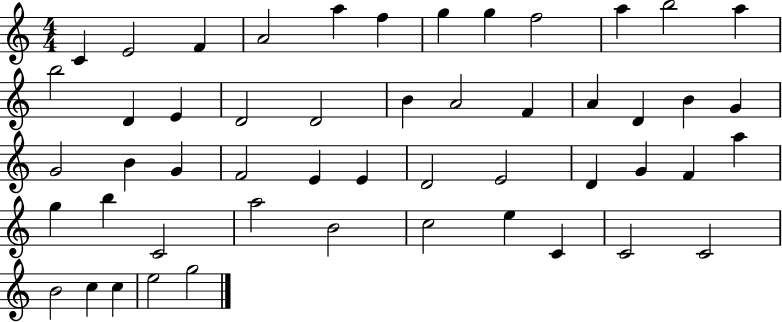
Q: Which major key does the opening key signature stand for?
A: C major